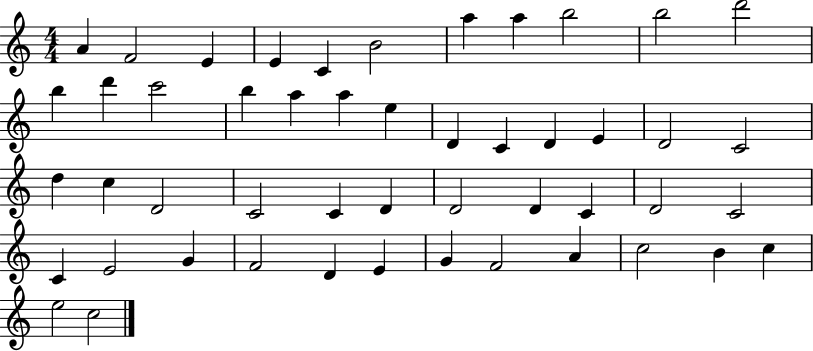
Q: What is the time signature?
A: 4/4